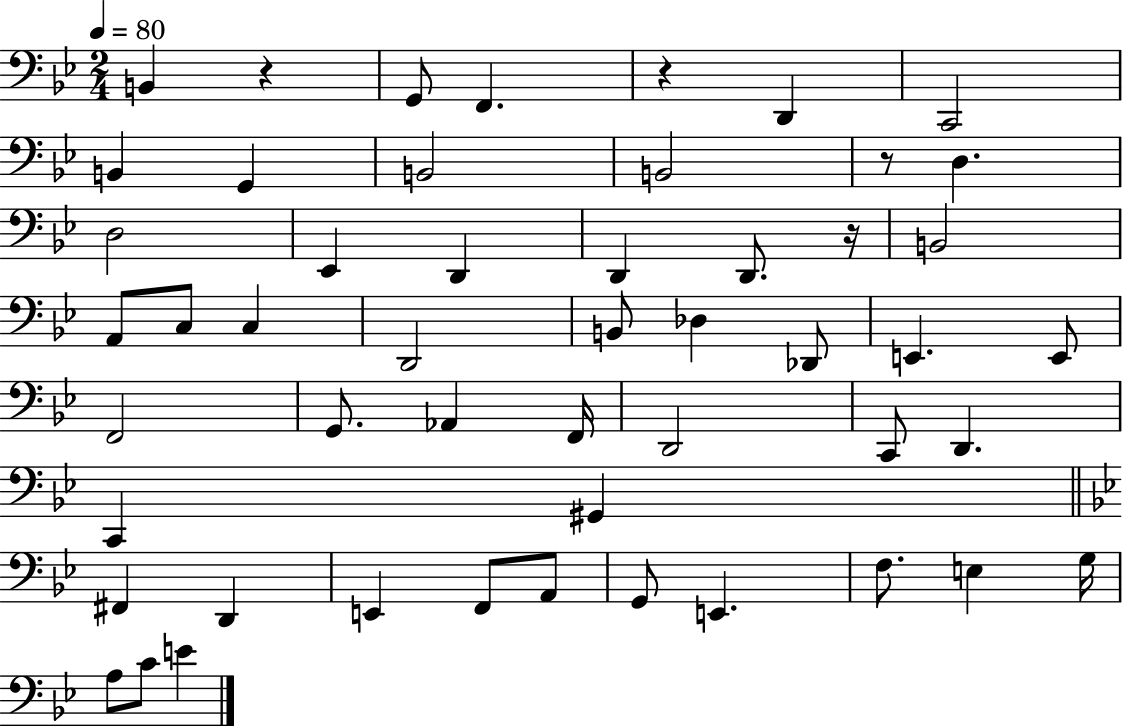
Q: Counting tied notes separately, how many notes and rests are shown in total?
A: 51